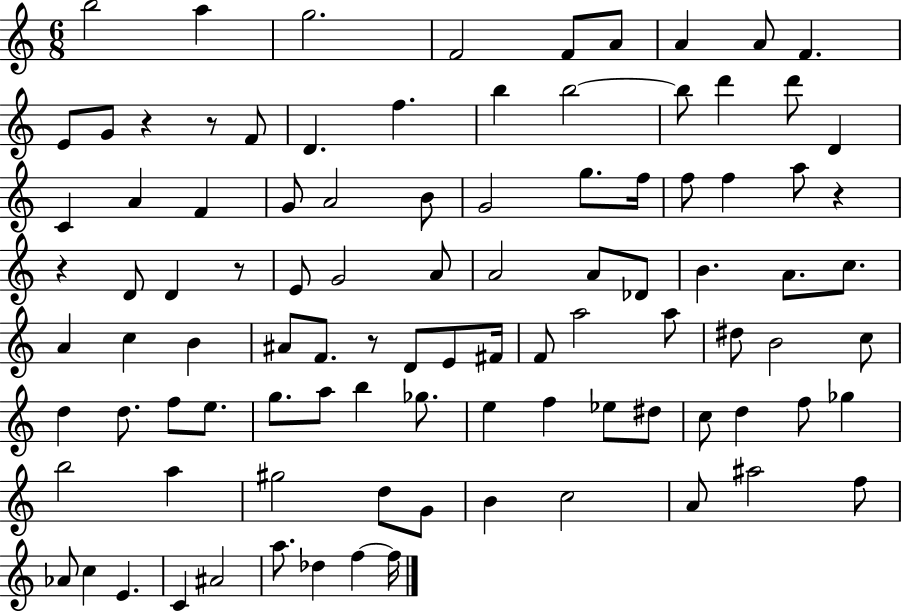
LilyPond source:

{
  \clef treble
  \numericTimeSignature
  \time 6/8
  \key c \major
  b''2 a''4 | g''2. | f'2 f'8 a'8 | a'4 a'8 f'4. | \break e'8 g'8 r4 r8 f'8 | d'4. f''4. | b''4 b''2~ | b''8 d'''4 d'''8 d'4 | \break c'4 a'4 f'4 | g'8 a'2 b'8 | g'2 g''8. f''16 | f''8 f''4 a''8 r4 | \break r4 d'8 d'4 r8 | e'8 g'2 a'8 | a'2 a'8 des'8 | b'4. a'8. c''8. | \break a'4 c''4 b'4 | ais'8 f'8. r8 d'8 e'8 fis'16 | f'8 a''2 a''8 | dis''8 b'2 c''8 | \break d''4 d''8. f''8 e''8. | g''8. a''8 b''4 ges''8. | e''4 f''4 ees''8 dis''8 | c''8 d''4 f''8 ges''4 | \break b''2 a''4 | gis''2 d''8 g'8 | b'4 c''2 | a'8 ais''2 f''8 | \break aes'8 c''4 e'4. | c'4 ais'2 | a''8. des''4 f''4~ f''16 | \bar "|."
}